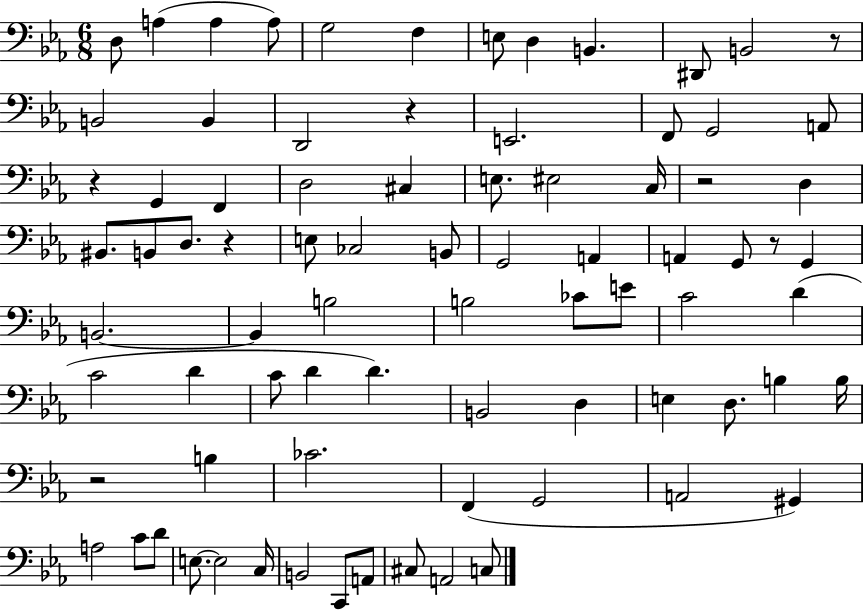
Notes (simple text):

D3/e A3/q A3/q A3/e G3/h F3/q E3/e D3/q B2/q. D#2/e B2/h R/e B2/h B2/q D2/h R/q E2/h. F2/e G2/h A2/e R/q G2/q F2/q D3/h C#3/q E3/e. E#3/h C3/s R/h D3/q B#2/e. B2/e D3/e. R/q E3/e Cb3/h B2/e G2/h A2/q A2/q G2/e R/e G2/q B2/h. B2/q B3/h B3/h Cb4/e E4/e C4/h D4/q C4/h D4/q C4/e D4/q D4/q. B2/h D3/q E3/q D3/e. B3/q B3/s R/h B3/q Cb4/h. F2/q G2/h A2/h G#2/q A3/h C4/e D4/e E3/e. E3/h C3/s B2/h C2/e A2/e C#3/e A2/h C3/e